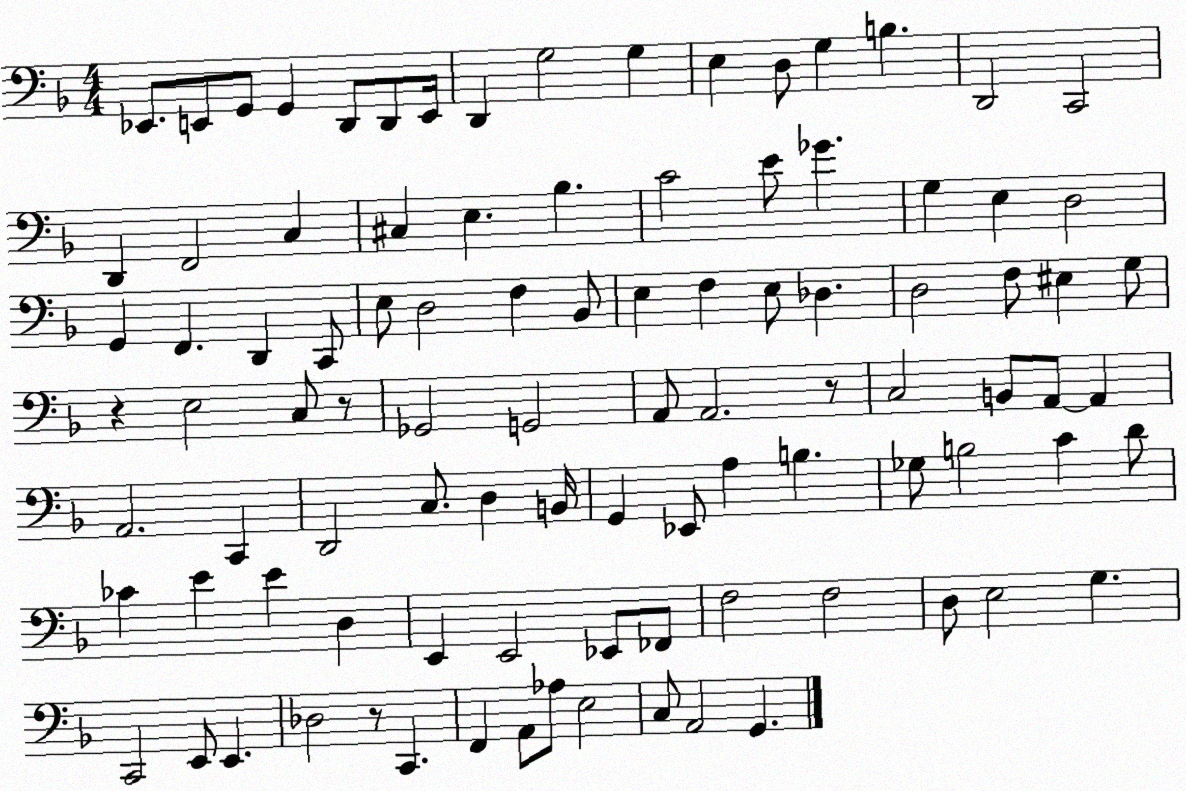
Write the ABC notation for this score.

X:1
T:
M:4/4
L:1/8
K:F clef=bass
_E,,3/2 =E,, G,, G,,2 D,, D,, =E,,/2 | D,,2 G,4 G,2 | E,2 D, G,2 =B,3 | D,,4 C,,4 |
D,,2 F,,4 C,2 | ^C,2 E,3 B,3 | C4 E _G3 | G,2 E,2 D,4 |
G,,2 F,,3 D,,2 C,, | E, D,4 F,2 B,, | E,2 F,2 E, _D,3 | D,4 F, ^E,2 G, |
z2 E,4 C, z | _G,,4 =G,,4 | A,, A,,6 z | C,4 =B,, A,,- A,,2 |
A,,6 C,,2 | D,,4 C,3/2 D,2 =B,,/2 | G,,2 _E,, A,2 =B,3 | _G, =B,4 C2 D |
_C2 E2 E2 D,2 | E,,2 E,,4 _E,, _F,, | F,4 F,4 | D, E,4 G,3 |
C,,4 E,, E,,3 | _D,4 z C,,3 | F,,2 A,, _A, E,4 | C, A,,4 G,,3 |]